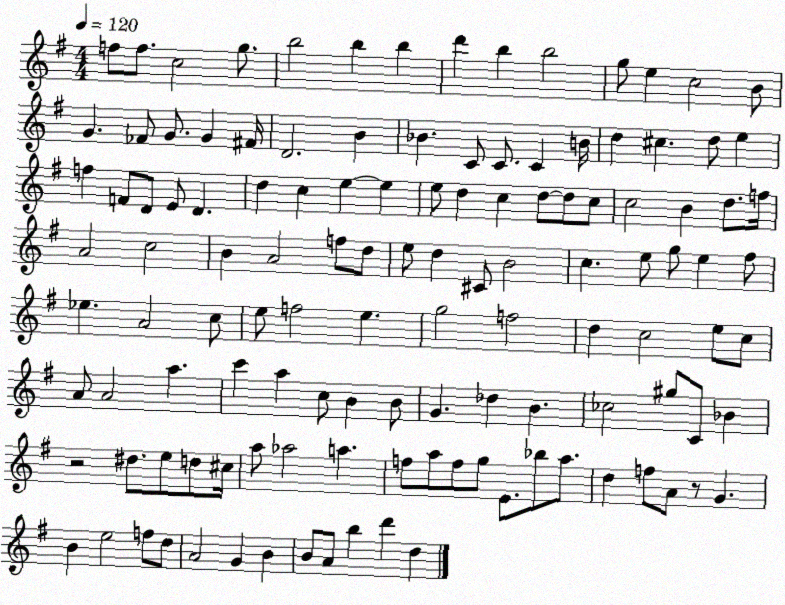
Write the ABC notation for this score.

X:1
T:
M:4/4
L:1/8
Q:1/4=120
K:G
=f =f3/2 c4 g3/2 | b4 b2 b2 | d'2 b2 b4 | g e2 c4 B |
G3 _F G3/2 G2 ^F/2 | D6 B2 | _B3 C C3/2 C2 =B/2 | d2 ^c3 d e2 |
=f2 =F D E D3 | d2 c2 e2- e2 | e d2 c2 d- d c | c4 B2 d3/2 =f/2 |
A4 c4 | B2 A4 =f d | e d2 ^C B4 | c3 e g e2 f |
_e3 A4 c | e =f4 e3 | g4 =f4 | d2 c4 e c |
A A4 a3 | c'2 a2 c B2 B | G3 _d2 B3 | _c4 ^g =C _B2 |
z4 ^d3/2 e =d ^c/2 | a _a4 =a3 | =f a =f g E3/2 _b a3/2 | d2 =f A z G3 |
B2 e4 =f d | A4 G2 B2 | B A b2 d'2 d2 |]